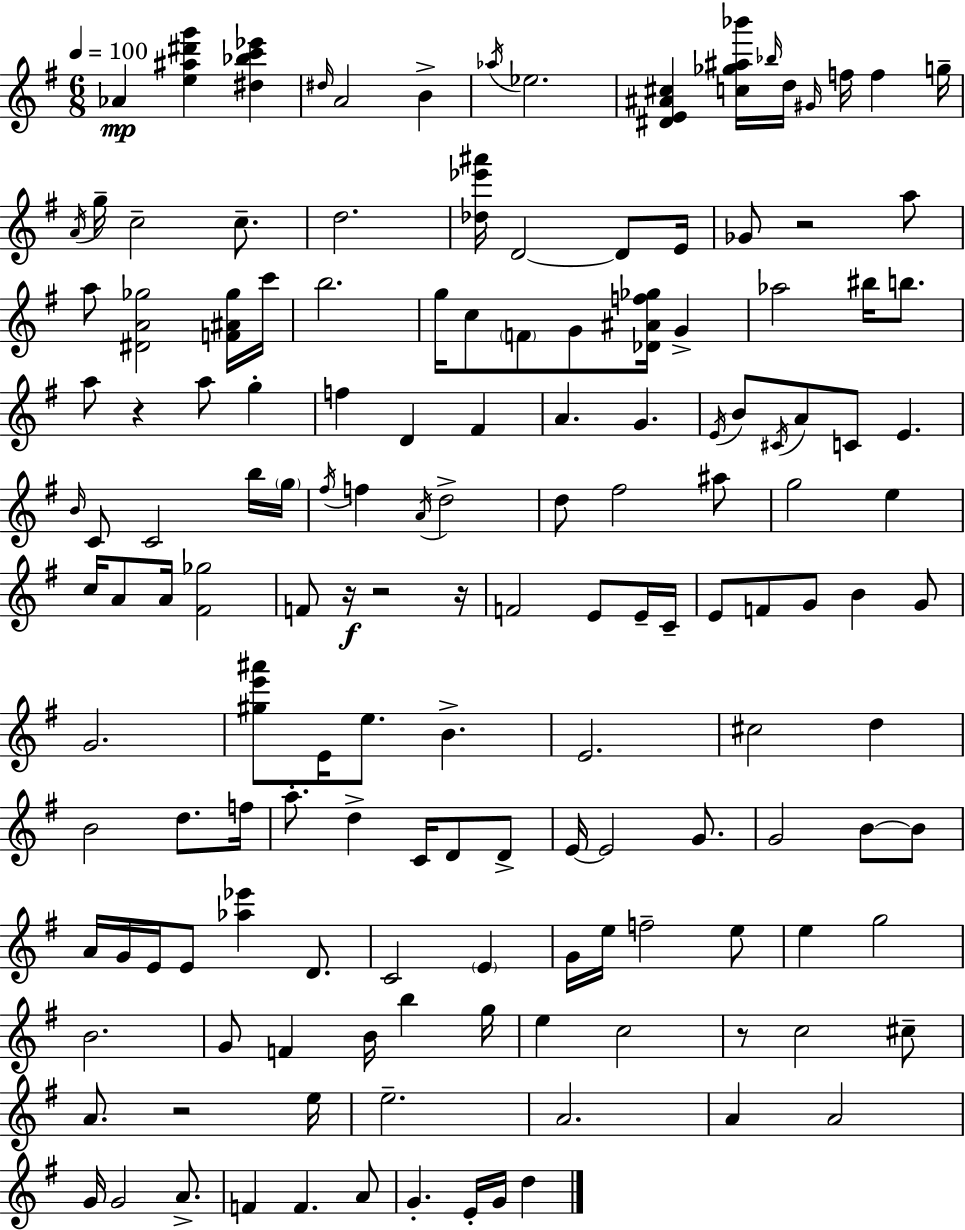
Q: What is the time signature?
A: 6/8